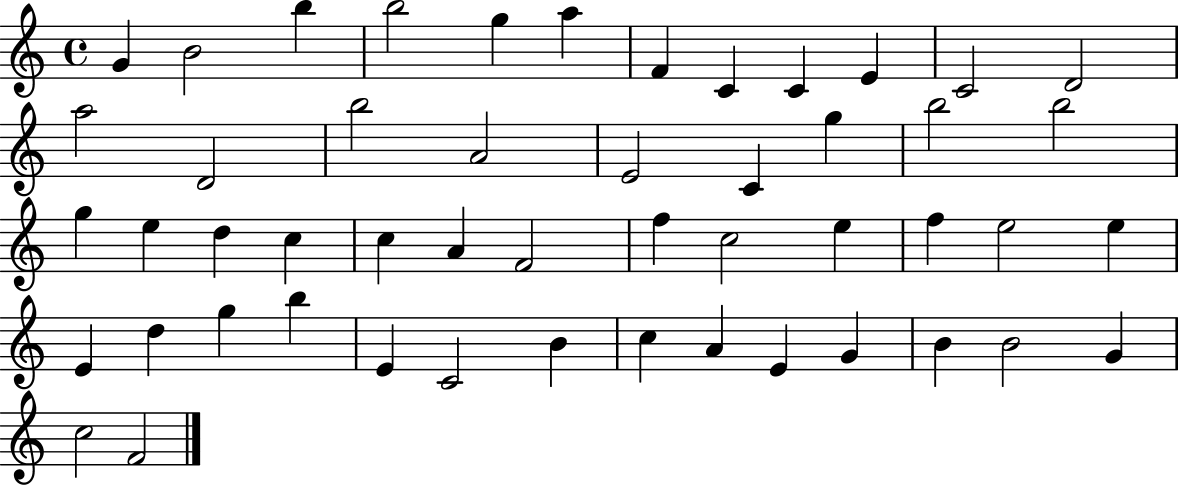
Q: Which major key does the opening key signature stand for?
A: C major